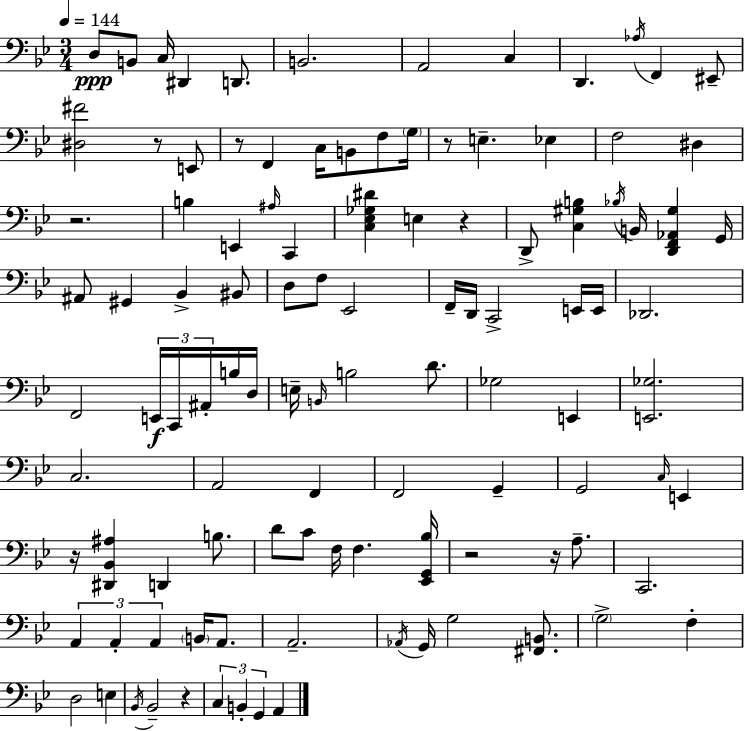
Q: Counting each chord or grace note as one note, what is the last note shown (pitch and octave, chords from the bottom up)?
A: A2